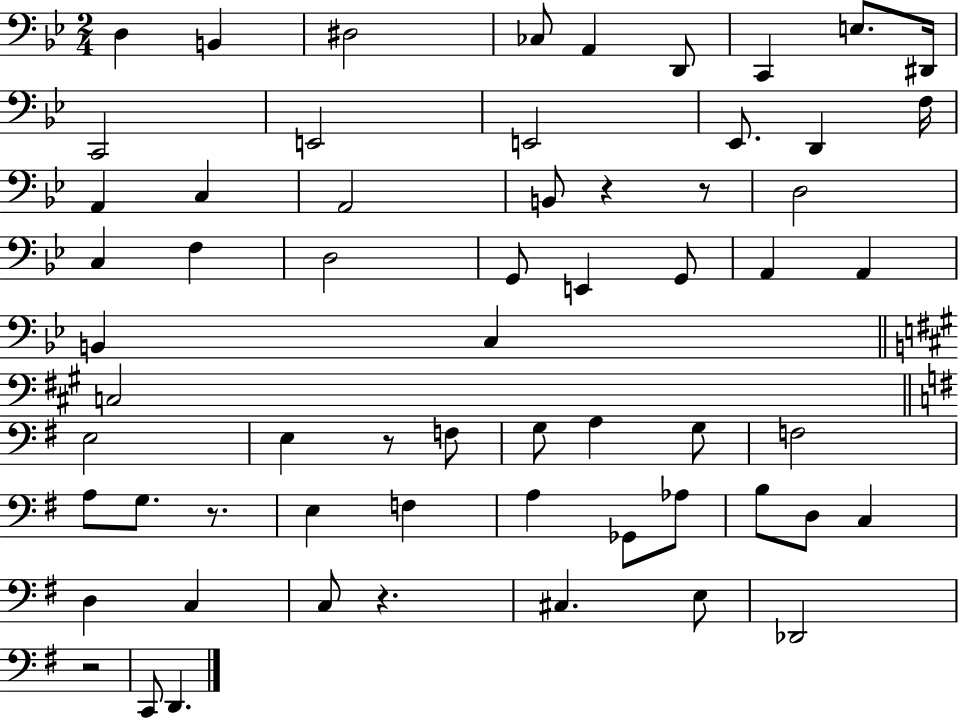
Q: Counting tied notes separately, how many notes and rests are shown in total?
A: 62